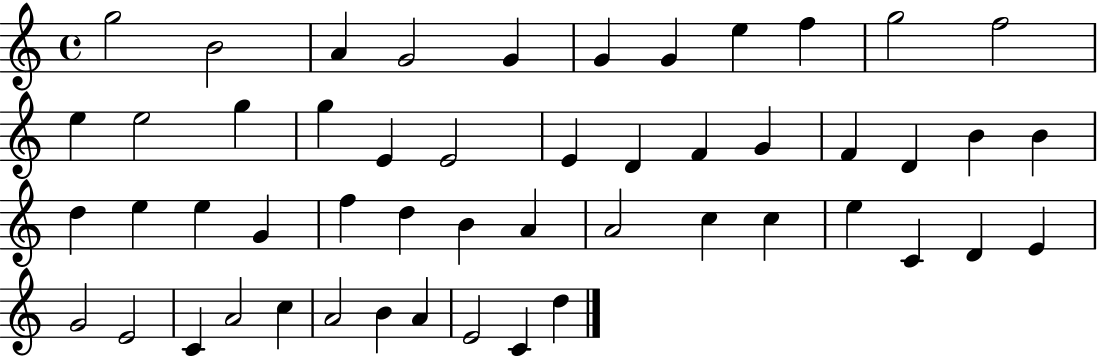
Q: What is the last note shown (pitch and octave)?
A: D5